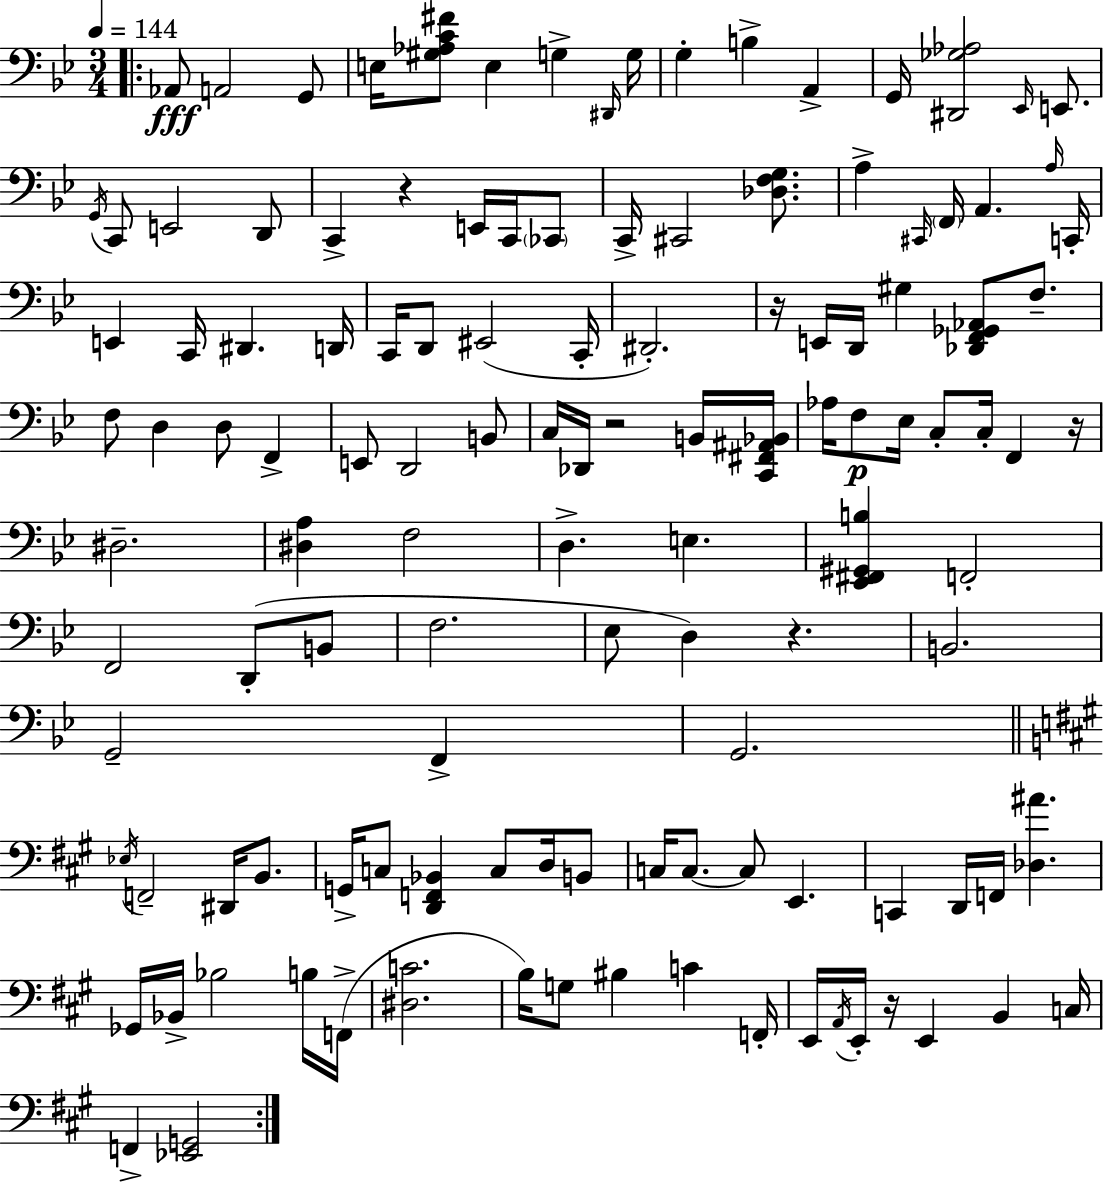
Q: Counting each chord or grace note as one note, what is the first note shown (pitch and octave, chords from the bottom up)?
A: Ab2